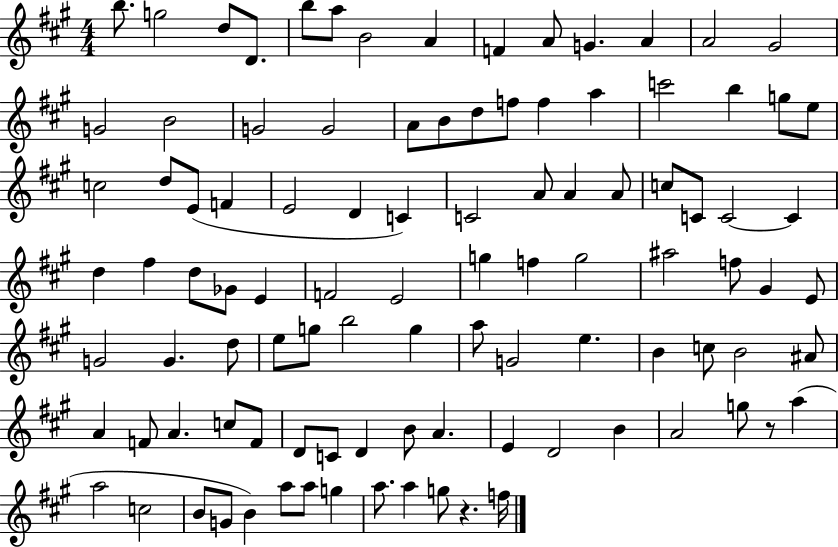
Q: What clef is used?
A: treble